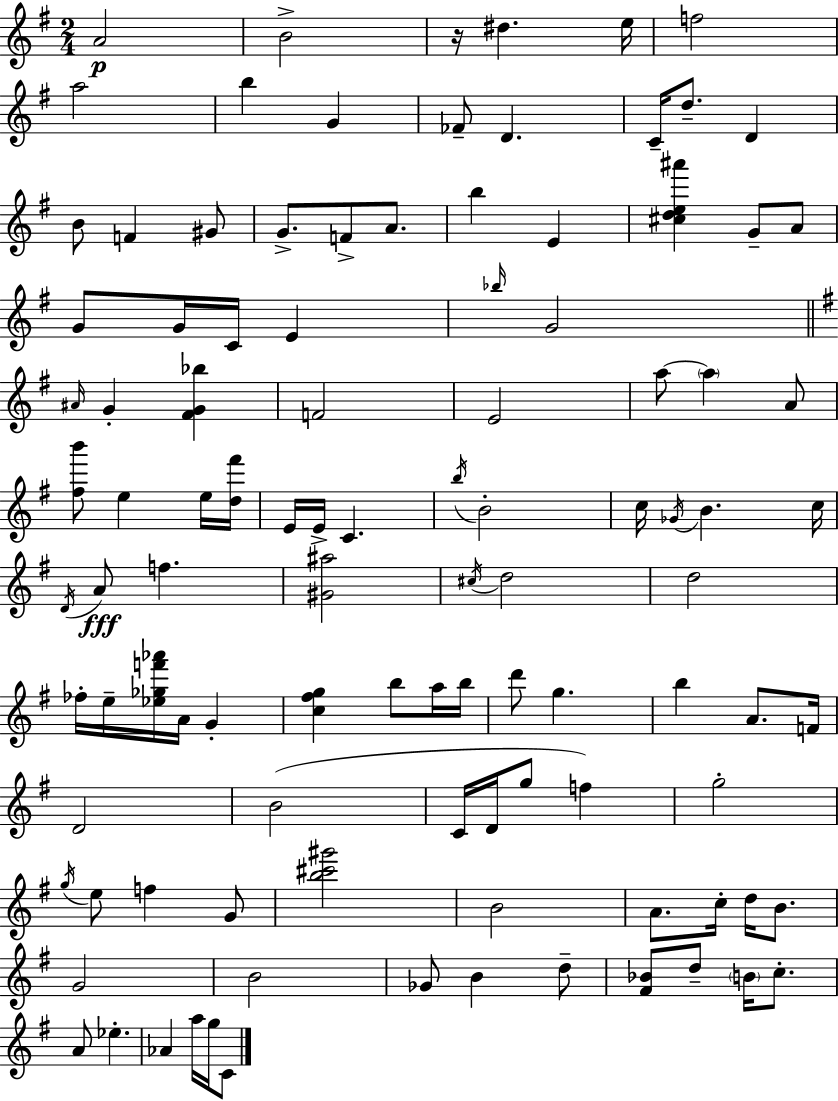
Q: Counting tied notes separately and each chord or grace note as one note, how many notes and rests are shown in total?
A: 105